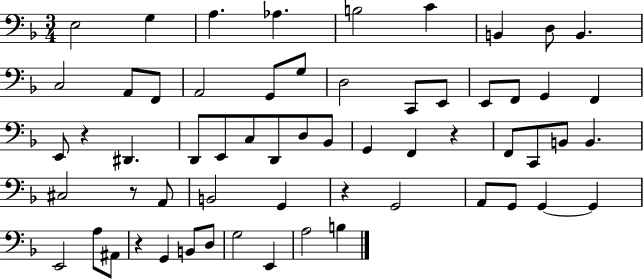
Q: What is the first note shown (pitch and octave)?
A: E3